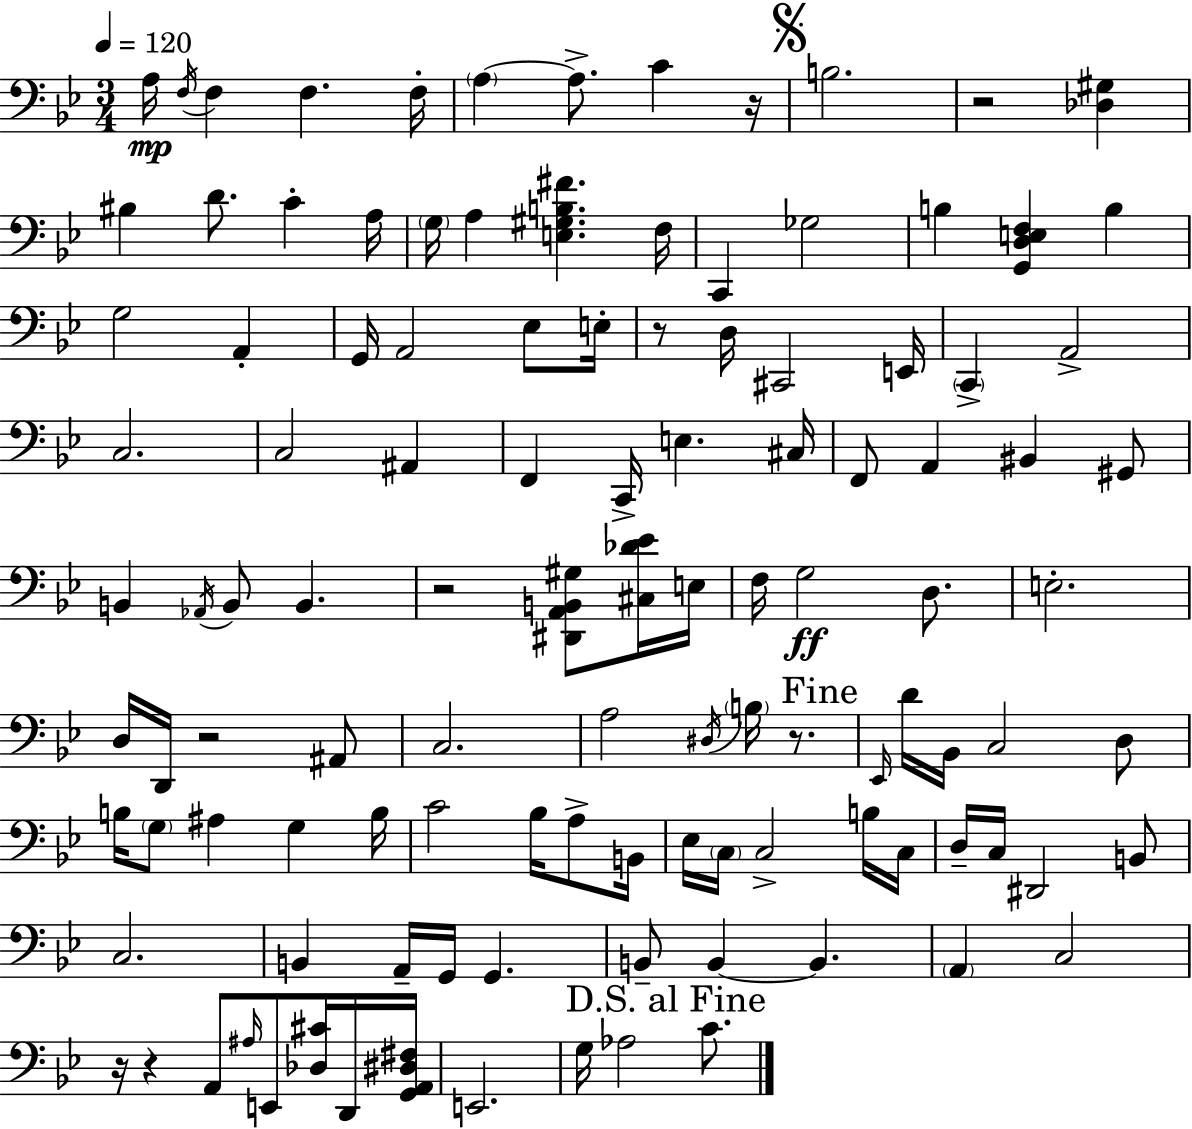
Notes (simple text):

A3/s {F3/s} F3/q F3/q. F3/s A3/q A3/e. C4/q R/s B3/h. R/h [Db3,G#3]/q B#3/q D4/e. C4/q A3/s G3/s A3/q [E3,G#3,B3,F#4]/q. F3/s C2/q Gb3/h B3/q [G2,D3,E3,F3]/q B3/q G3/h A2/q G2/s A2/h Eb3/e E3/s R/e D3/s C#2/h E2/s C2/q A2/h C3/h. C3/h A#2/q F2/q C2/s E3/q. C#3/s F2/e A2/q B#2/q G#2/e B2/q {Ab2/s} B2/e B2/q. R/h [D#2,A2,B2,G#3]/e [C#3,Db4,Eb4]/s E3/s F3/s G3/h D3/e. E3/h. D3/s D2/s R/h A#2/e C3/h. A3/h {D#3/s} B3/s R/e. {Eb2/s} D4/s Bb2/s C3/h D3/e B3/s G3/e A#3/q G3/q B3/s C4/h Bb3/s A3/e B2/s Eb3/s C3/s C3/h B3/s C3/s D3/s C3/s D#2/h B2/e C3/h. B2/q A2/s G2/s G2/q. B2/e B2/q B2/q. A2/q C3/h R/s R/q A2/e {A#3/s} E2/e [Db3,C#4]/s D2/s [G2,A2,D#3,F#3]/s E2/h. G3/s Ab3/h C4/e.